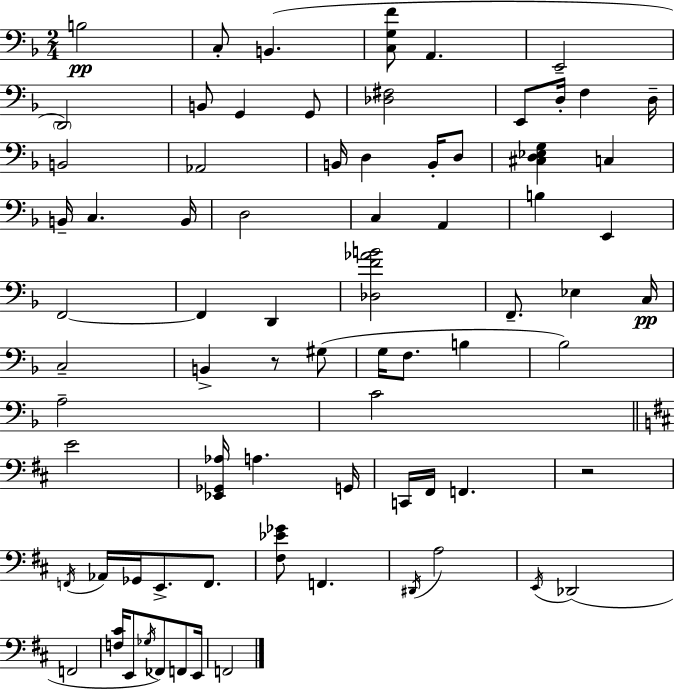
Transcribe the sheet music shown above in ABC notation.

X:1
T:
M:2/4
L:1/8
K:Dm clef=bass
!pp!=B,4 | .C, (=B,,3 | [C,G,F] A,,3 | !tenuto!E,,4 |
D,,4) | =B,, G,,2 G,, | [_D,^F,]4 | E,, .D,/2 F,2 !tenuto!D,/2 |
=B,,4 | _A,,4 | =B,,/2 D,2 .=B,,/2 D, | [^C,D,_E,G,]2 =C,2 |
!tenuto!=B,,/2 C,3 =B,,/2 | D,4 | C,2 A,,2 | =B,2 E,,2 |
F,,4- | F,,2 D,,2 | [_D,F_A=B]4 | !tenuto!F,,3/2 _E,2 !pp!C,/2 |
!tenuto!C,4 | !accent!=B,,2 z (^G, | G,/2 F,3/2 =B,2 | B,4) |
!tenuto!A,4 | C4 ||
K:Bm clef=bass
E4 | [_E,,_G,,_A,]/2 =A,3 =G,,/2 | =C,,/2 F,,/2 =F,,3 | z4 |
{/=F,,/2} _A,,/2 _G,,/2 !accent!E,,3/2 =F,,3/2 | [F,_E_G] =F,,3 | {/^D,,/2} A,4 | {/E,,/2} (_D,,4 |
=F,,4 | [=F,C]/2 E,, {/_G,/2} _F,,) =F,, E,,/2 | =F,,4 |]